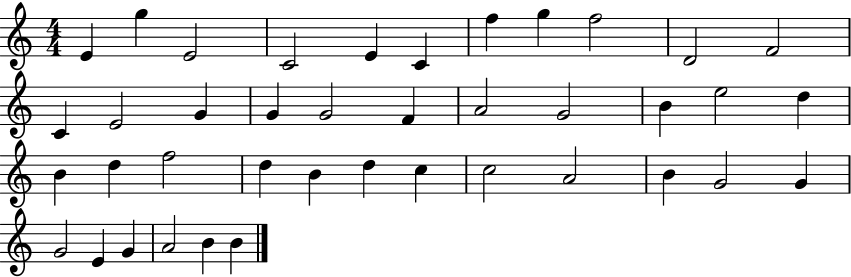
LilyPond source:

{
  \clef treble
  \numericTimeSignature
  \time 4/4
  \key c \major
  e'4 g''4 e'2 | c'2 e'4 c'4 | f''4 g''4 f''2 | d'2 f'2 | \break c'4 e'2 g'4 | g'4 g'2 f'4 | a'2 g'2 | b'4 e''2 d''4 | \break b'4 d''4 f''2 | d''4 b'4 d''4 c''4 | c''2 a'2 | b'4 g'2 g'4 | \break g'2 e'4 g'4 | a'2 b'4 b'4 | \bar "|."
}